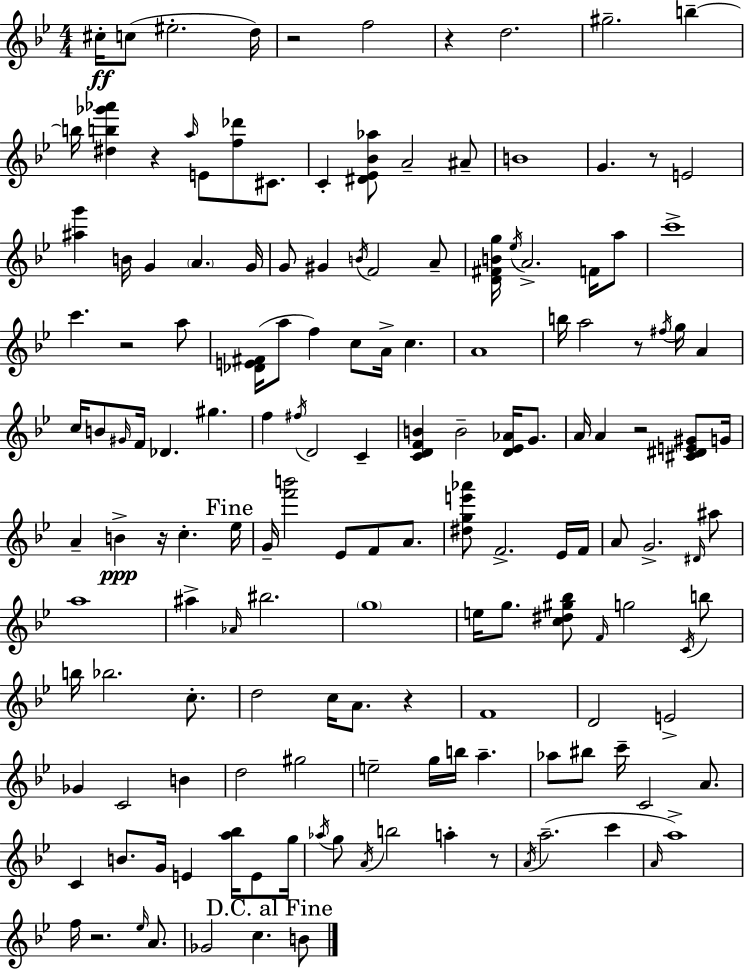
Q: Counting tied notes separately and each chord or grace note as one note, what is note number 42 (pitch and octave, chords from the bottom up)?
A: F5